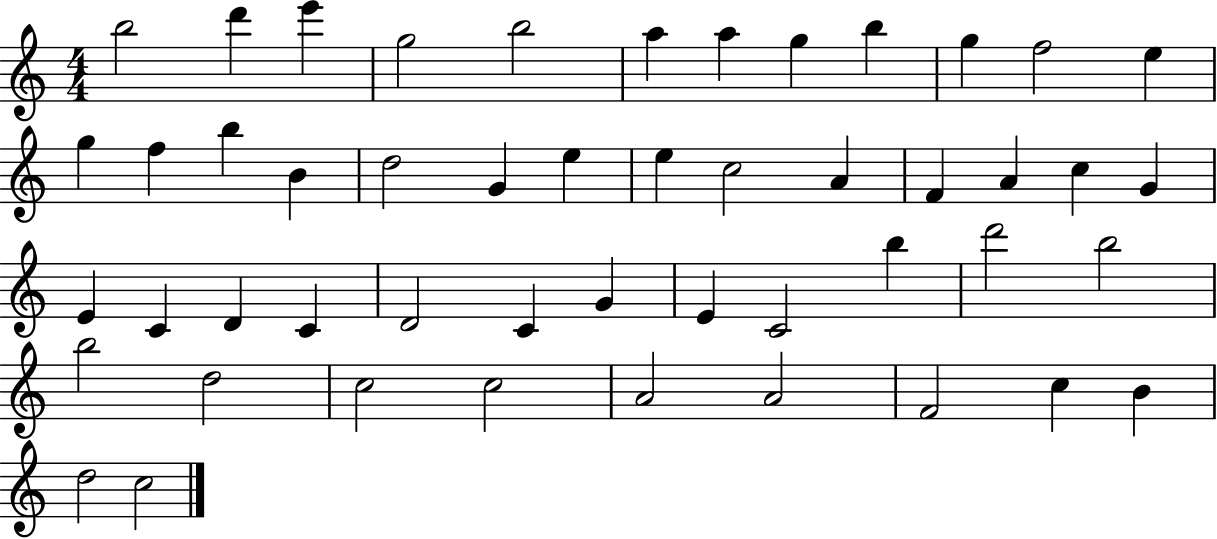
B5/h D6/q E6/q G5/h B5/h A5/q A5/q G5/q B5/q G5/q F5/h E5/q G5/q F5/q B5/q B4/q D5/h G4/q E5/q E5/q C5/h A4/q F4/q A4/q C5/q G4/q E4/q C4/q D4/q C4/q D4/h C4/q G4/q E4/q C4/h B5/q D6/h B5/h B5/h D5/h C5/h C5/h A4/h A4/h F4/h C5/q B4/q D5/h C5/h